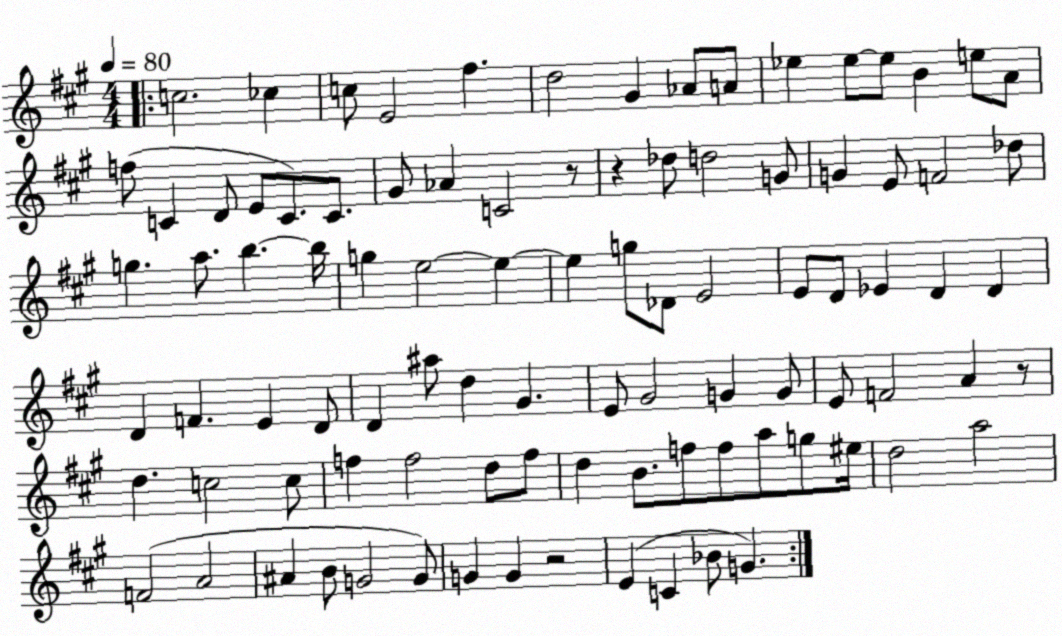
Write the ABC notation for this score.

X:1
T:
M:4/4
L:1/8
Q:1/4=80
K:A
|: =c6 _c2 | =c E4 f3 | d4 G2 _A =A | _e2 _e- _e B2 =e A |
(=f =C2 D E =C3/2) =C3/2 | G _A2 =C4 z | z2 _d =d4 =G | =G2 E =F4 _d |
=g3 a3/2 b3- b/2 | =g2 e4- e2- | e2 =g _D E4 | E D _E2 D2 D2 |
D2 =F3 E2 D | D2 ^a d2 G3 | E G4 =G2 =G | E =F4 A2 z |
d3 =c4 =c | =f2 =f4 d =f | d2 B3/2 =f =f a =g ^e/2 | d4 a4 |
(=F4 A4 | ^A2 B =G4 =G) | =G2 =G2 z4 | (E2 =C2 _B =G3) :|